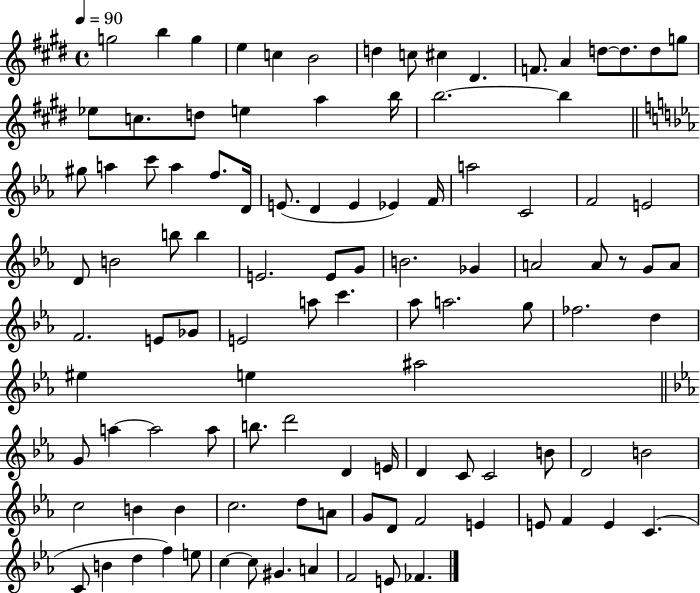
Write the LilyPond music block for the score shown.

{
  \clef treble
  \time 4/4
  \defaultTimeSignature
  \key e \major
  \tempo 4 = 90
  g''2 b''4 g''4 | e''4 c''4 b'2 | d''4 c''8 cis''4 dis'4. | f'8. a'4 d''8~ d''8. d''8 g''8 | \break ees''8 c''8. d''8 e''4 a''4 b''16 | b''2.~ b''4 | \bar "||" \break \key c \minor gis''8 a''4 c'''8 a''4 f''8. d'16 | e'8.( d'4 e'4 ees'4) f'16 | a''2 c'2 | f'2 e'2 | \break d'8 b'2 b''8 b''4 | e'2. e'8 g'8 | b'2. ges'4 | a'2 a'8 r8 g'8 a'8 | \break f'2. e'8 ges'8 | e'2 a''8 c'''4. | aes''8 a''2. g''8 | fes''2. d''4 | \break eis''4 e''4 ais''2 | \bar "||" \break \key ees \major g'8 a''4~ a''2 a''8 | b''8. d'''2 d'4 e'16 | d'4 c'8 c'2 b'8 | d'2 b'2 | \break c''2 b'4 b'4 | c''2. d''8 a'8 | g'8 d'8 f'2 e'4 | e'8 f'4 e'4 c'4.( | \break c'8 b'4 d''4 f''4) e''8 | c''4~ c''8 gis'4. a'4 | f'2 e'8 fes'4. | \bar "|."
}